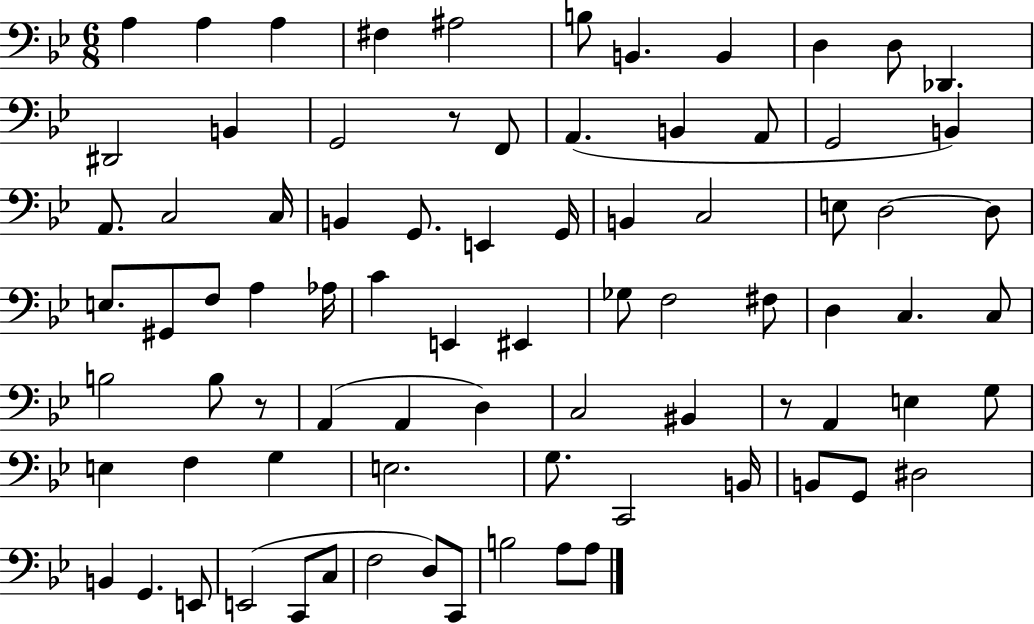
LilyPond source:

{
  \clef bass
  \numericTimeSignature
  \time 6/8
  \key bes \major
  a4 a4 a4 | fis4 ais2 | b8 b,4. b,4 | d4 d8 des,4. | \break dis,2 b,4 | g,2 r8 f,8 | a,4.( b,4 a,8 | g,2 b,4) | \break a,8. c2 c16 | b,4 g,8. e,4 g,16 | b,4 c2 | e8 d2~ d8 | \break e8. gis,8 f8 a4 aes16 | c'4 e,4 eis,4 | ges8 f2 fis8 | d4 c4. c8 | \break b2 b8 r8 | a,4( a,4 d4) | c2 bis,4 | r8 a,4 e4 g8 | \break e4 f4 g4 | e2. | g8. c,2 b,16 | b,8 g,8 dis2 | \break b,4 g,4. e,8 | e,2( c,8 c8 | f2 d8) c,8 | b2 a8 a8 | \break \bar "|."
}